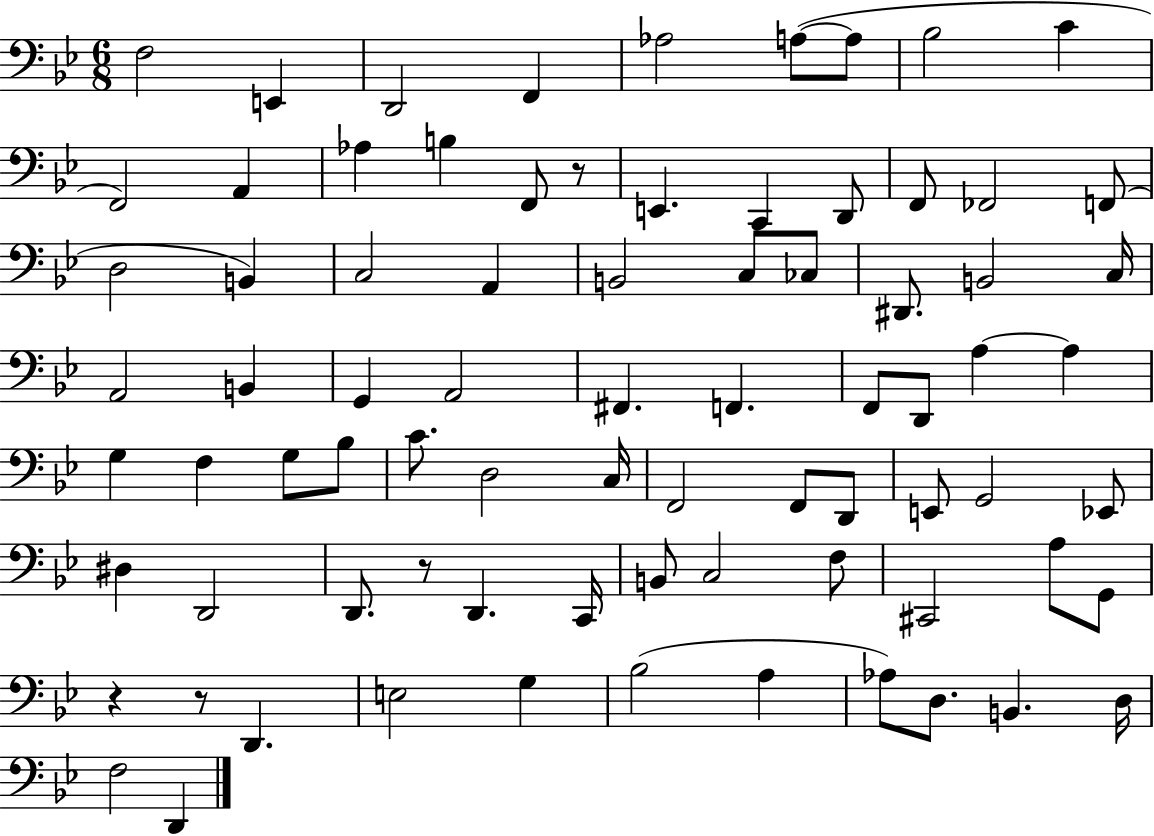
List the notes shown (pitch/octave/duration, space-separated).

F3/h E2/q D2/h F2/q Ab3/h A3/e A3/e Bb3/h C4/q F2/h A2/q Ab3/q B3/q F2/e R/e E2/q. C2/q D2/e F2/e Fb2/h F2/e D3/h B2/q C3/h A2/q B2/h C3/e Cb3/e D#2/e. B2/h C3/s A2/h B2/q G2/q A2/h F#2/q. F2/q. F2/e D2/e A3/q A3/q G3/q F3/q G3/e Bb3/e C4/e. D3/h C3/s F2/h F2/e D2/e E2/e G2/h Eb2/e D#3/q D2/h D2/e. R/e D2/q. C2/s B2/e C3/h F3/e C#2/h A3/e G2/e R/q R/e D2/q. E3/h G3/q Bb3/h A3/q Ab3/e D3/e. B2/q. D3/s F3/h D2/q